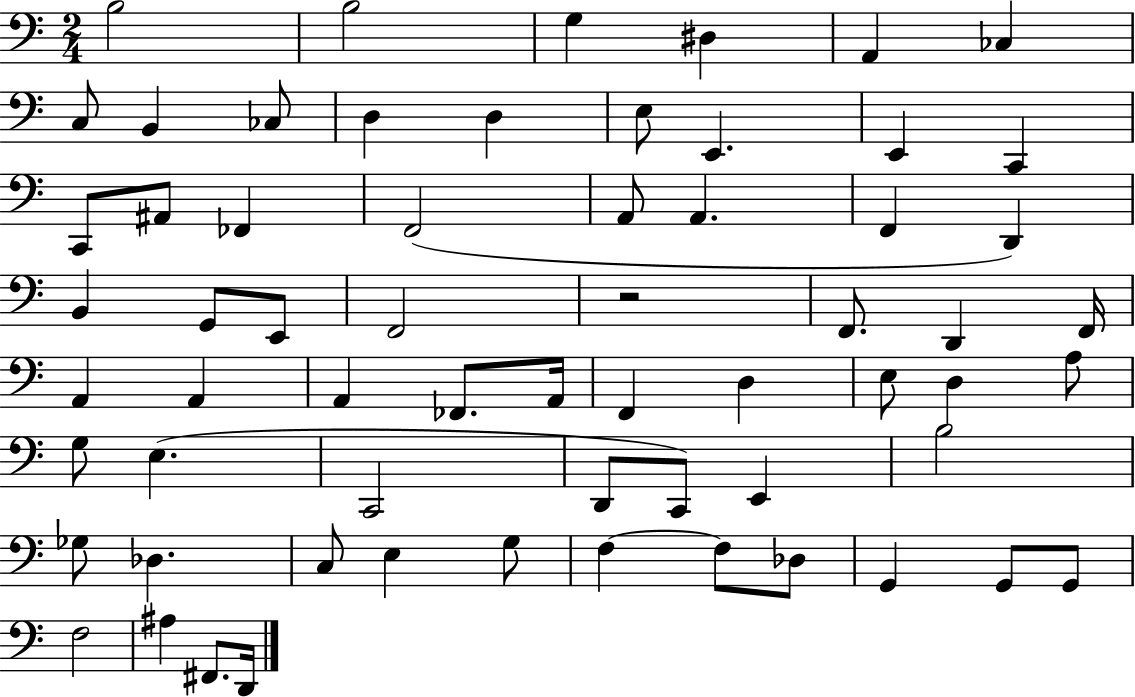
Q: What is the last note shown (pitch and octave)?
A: D2